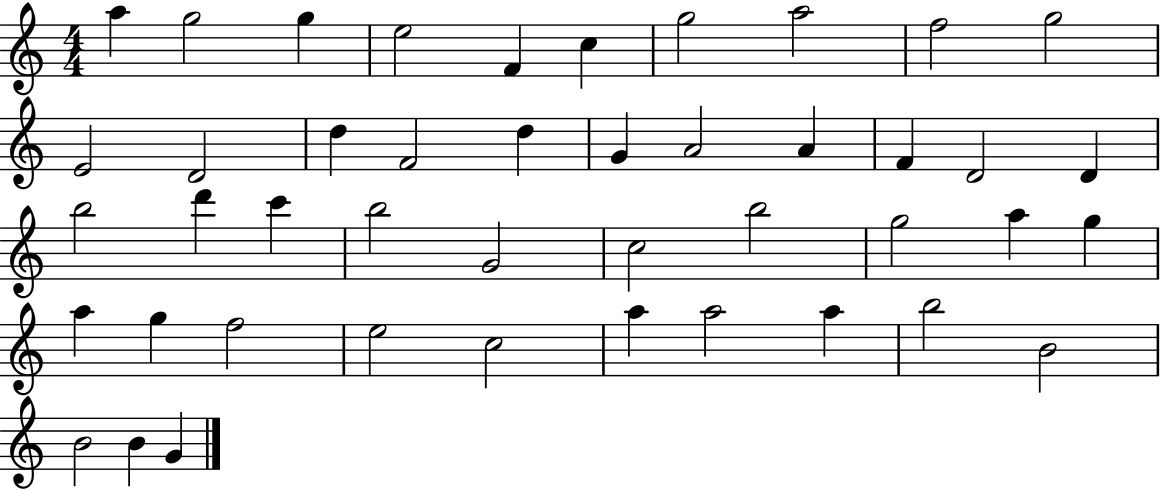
A5/q G5/h G5/q E5/h F4/q C5/q G5/h A5/h F5/h G5/h E4/h D4/h D5/q F4/h D5/q G4/q A4/h A4/q F4/q D4/h D4/q B5/h D6/q C6/q B5/h G4/h C5/h B5/h G5/h A5/q G5/q A5/q G5/q F5/h E5/h C5/h A5/q A5/h A5/q B5/h B4/h B4/h B4/q G4/q